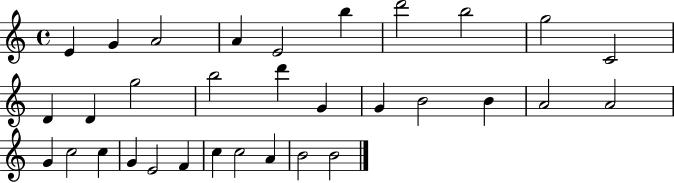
E4/q G4/q A4/h A4/q E4/h B5/q D6/h B5/h G5/h C4/h D4/q D4/q G5/h B5/h D6/q G4/q G4/q B4/h B4/q A4/h A4/h G4/q C5/h C5/q G4/q E4/h F4/q C5/q C5/h A4/q B4/h B4/h